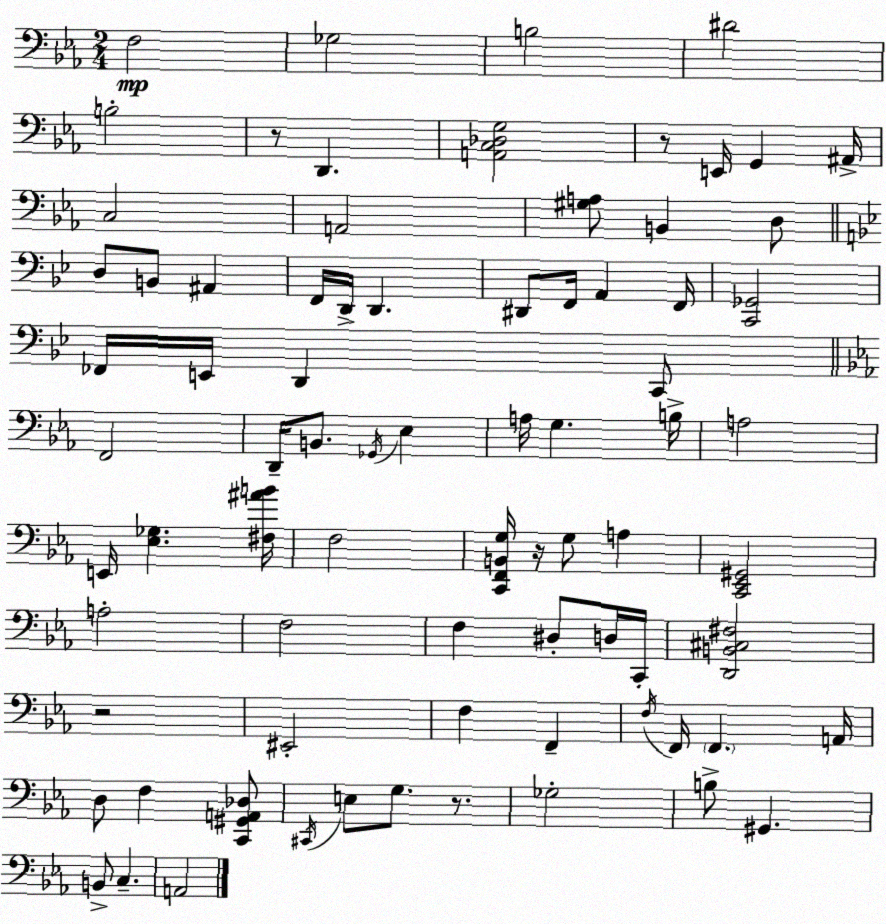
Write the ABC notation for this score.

X:1
T:
M:2/4
L:1/8
K:Cm clef=bass
!mp!F,4 | _G,4 | =B,4 | ^D4 |
.=B,4 | z D,,3 | [=A,,C,_D,G,]4 | z =E,,/2 G,,2 !accent!^A,,/2 |
C,4 | =A,,4 | [^G,=A,] =B,,2 D, ||
K:Bb clef=bass
D, =B,, ^A,,2 | F,,/2 !accent!D,,/2 D,,3 | ^D,, F,,/2 A,,2 F,,/2 | [C,,_G,,]4 |
_F,,/2 =E,,/2 D,,2 C,, ||
K:Eb clef=bass
F,,4 | !tenuto!D,,/2 =B,,3/2 {/_G,,/2} E,2 | =A,/2 G,3 !accent!=B,/2 | =A,4 |
=E,,/2 [_E,_G,]3 [^F,^A=B]/2 | F,4 | [C,,F,,=B,,G,]/2 z/2 G, =A,2 | [C,,E,,^G,,]4 |
.=A,4 | F,4 | F,2 .^D, =D,/2 .C,,/2 | [D,,=B,,^C,^F,]4 |
z4 | .^E,,4 | F,2 !tenuto!F,,2 | {/F,/2} F,,/2 F,,3 =A,,/2 |
D, F,2 [C,,^G,,=A,,_D,] | {/^C,,/2} =E, G,3/2 z3/2 | ._G,4 | !accent!=B, ^G,,3 |
!accent!=B,, !tenuto!C,3 | =A,,4 |]